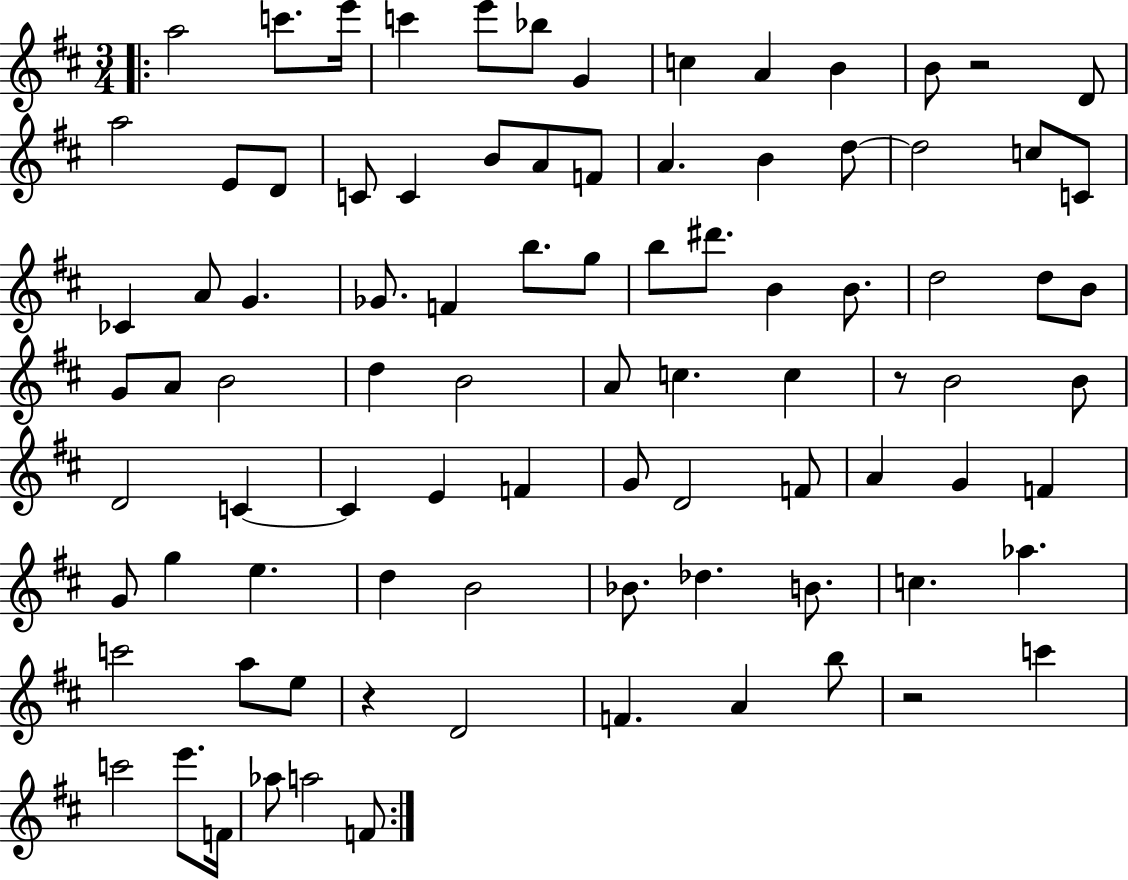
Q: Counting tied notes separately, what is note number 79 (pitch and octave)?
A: C6